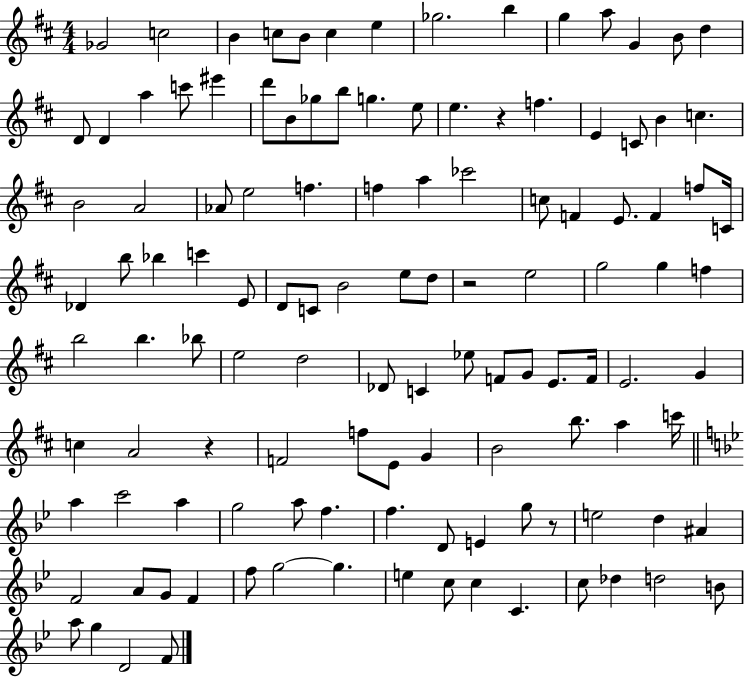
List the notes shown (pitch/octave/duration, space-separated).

Gb4/h C5/h B4/q C5/e B4/e C5/q E5/q Gb5/h. B5/q G5/q A5/e G4/q B4/e D5/q D4/e D4/q A5/q C6/e E#6/q D6/e B4/e Gb5/e B5/e G5/q. E5/e E5/q. R/q F5/q. E4/q C4/e B4/q C5/q. B4/h A4/h Ab4/e E5/h F5/q. F5/q A5/q Cb6/h C5/e F4/q E4/e. F4/q F5/e C4/s Db4/q B5/e Bb5/q C6/q E4/e D4/e C4/e B4/h E5/e D5/e R/h E5/h G5/h G5/q F5/q B5/h B5/q. Bb5/e E5/h D5/h Db4/e C4/q Eb5/e F4/e G4/e E4/e. F4/s E4/h. G4/q C5/q A4/h R/q F4/h F5/e E4/e G4/q B4/h B5/e. A5/q C6/s A5/q C6/h A5/q G5/h A5/e F5/q. F5/q. D4/e E4/q G5/e R/e E5/h D5/q A#4/q F4/h A4/e G4/e F4/q F5/e G5/h G5/q. E5/q C5/e C5/q C4/q. C5/e Db5/q D5/h B4/e A5/e G5/q D4/h F4/e